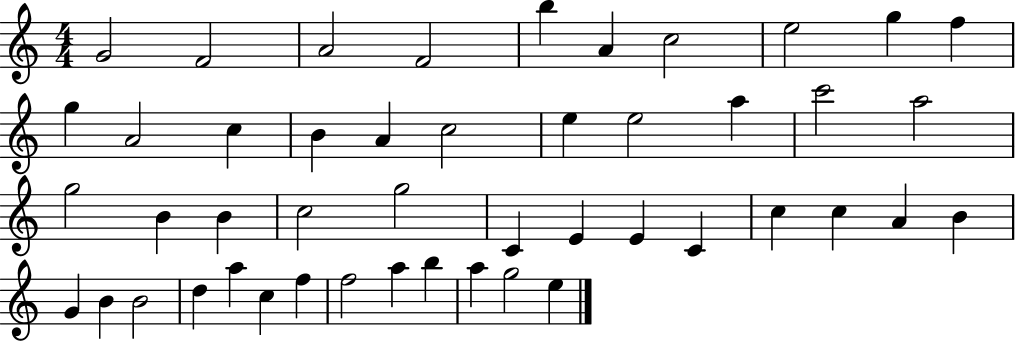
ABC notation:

X:1
T:
M:4/4
L:1/8
K:C
G4 F4 | A4 F4 | b2 A2 c4 | e4 g2 f2 |
g2 A4 c2 | B2 A2 c4 | e2 e4 a2 | c'4 a4 |
g4 B2 B2 | c4 g4 | C2 E2 E2 C2 | c2 c2 A2 B2 |
G2 B2 B4 | d2 a2 c2 f2 | f4 a2 b2 | a2 g4 e2 |]